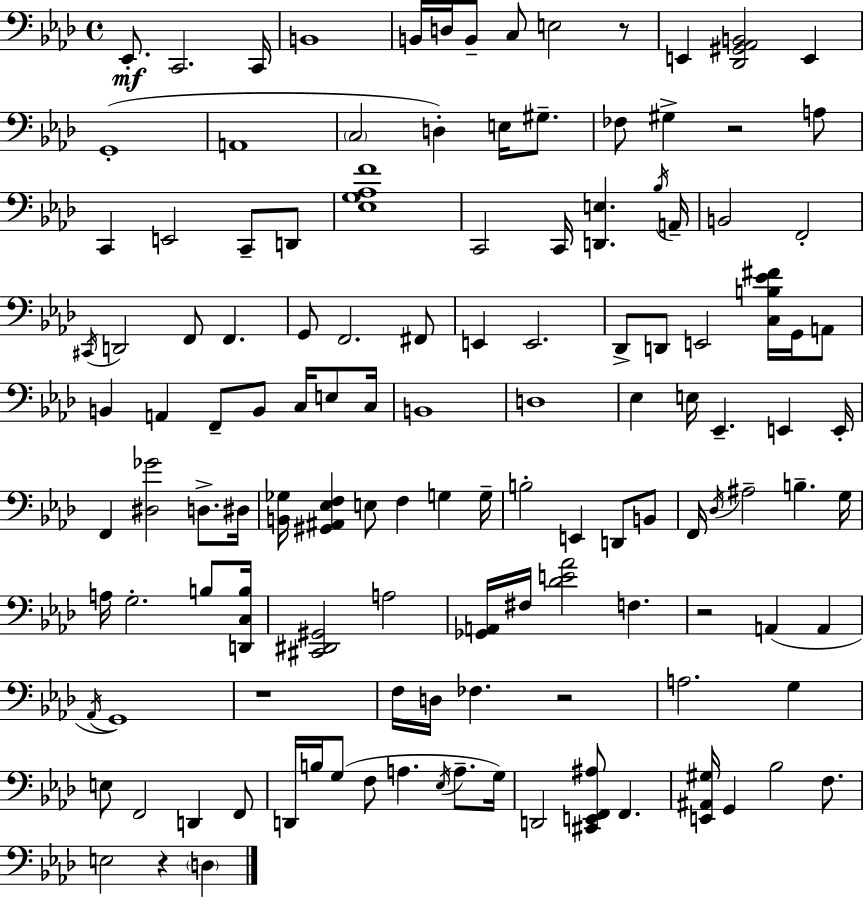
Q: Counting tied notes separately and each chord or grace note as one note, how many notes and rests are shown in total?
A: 127